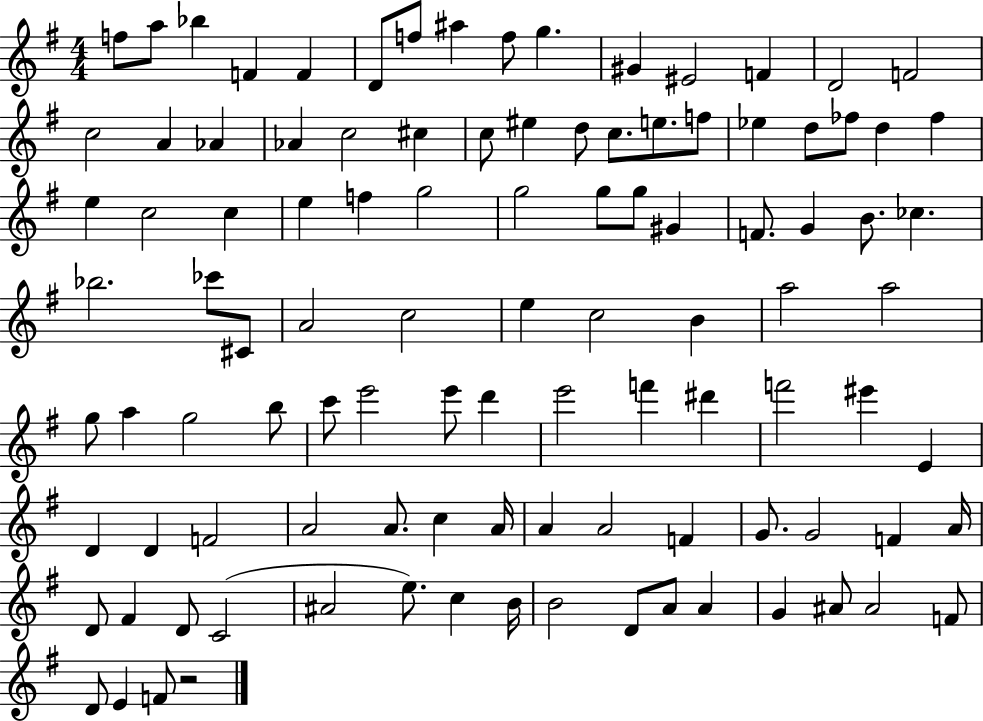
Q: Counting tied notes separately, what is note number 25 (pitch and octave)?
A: C5